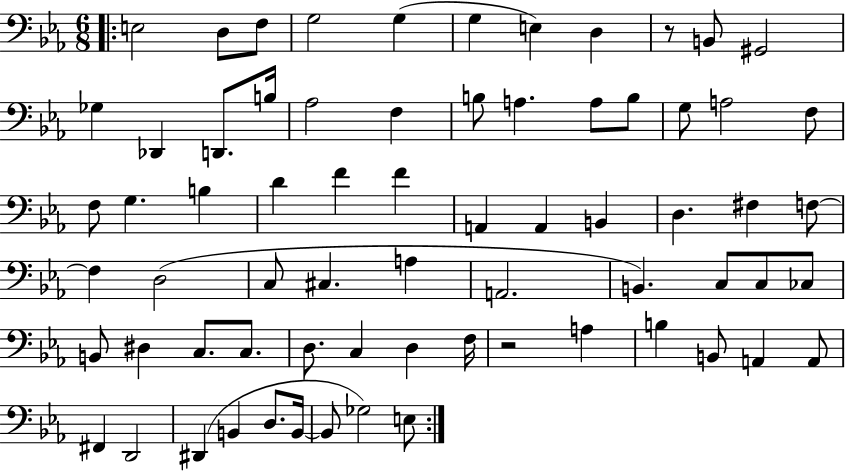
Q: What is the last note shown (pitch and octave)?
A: E3